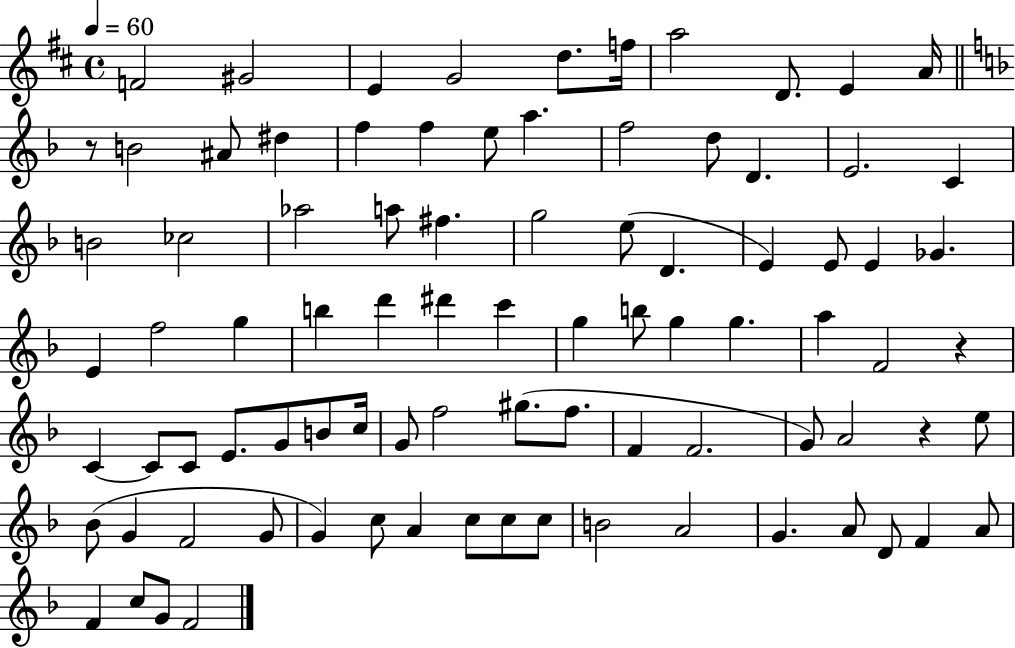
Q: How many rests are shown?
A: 3